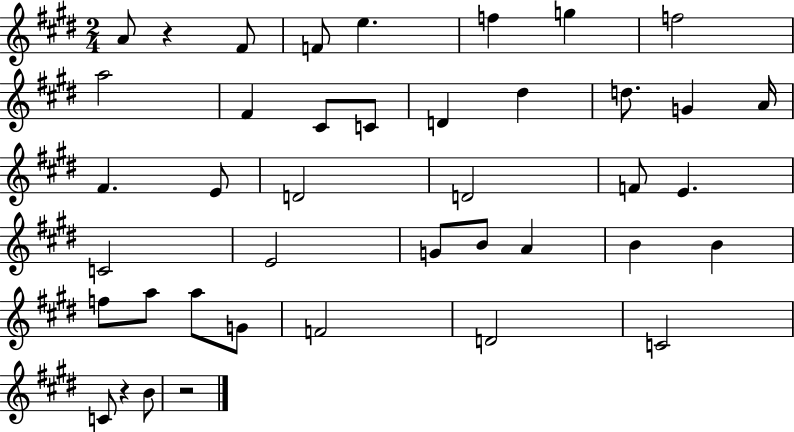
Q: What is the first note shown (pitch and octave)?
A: A4